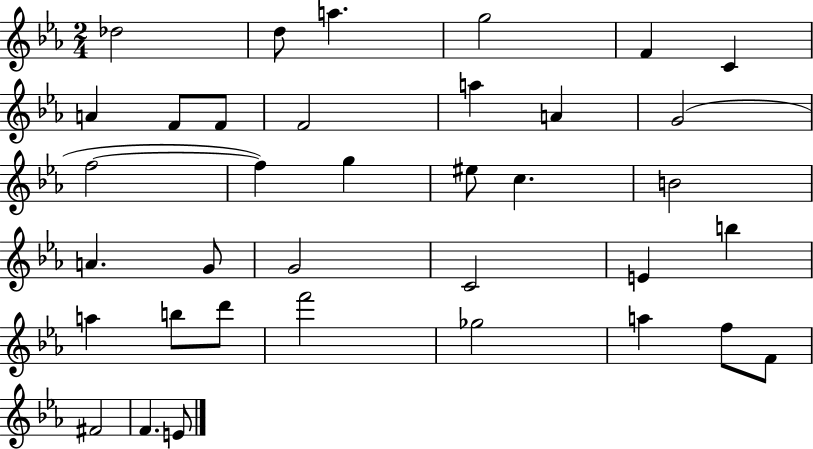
Db5/h D5/e A5/q. G5/h F4/q C4/q A4/q F4/e F4/e F4/h A5/q A4/q G4/h F5/h F5/q G5/q E#5/e C5/q. B4/h A4/q. G4/e G4/h C4/h E4/q B5/q A5/q B5/e D6/e F6/h Gb5/h A5/q F5/e F4/e F#4/h F4/q. E4/e